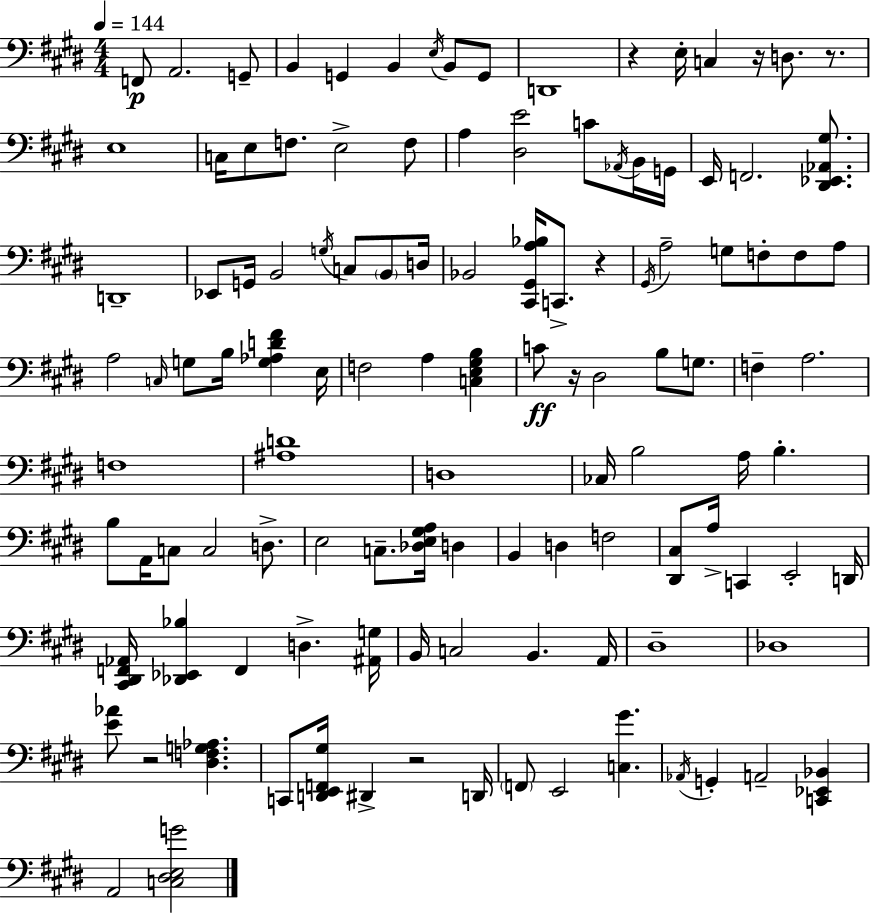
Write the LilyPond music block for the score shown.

{
  \clef bass
  \numericTimeSignature
  \time 4/4
  \key e \major
  \tempo 4 = 144
  f,8\p a,2. g,8-- | b,4 g,4 b,4 \acciaccatura { e16 } b,8 g,8 | d,1 | r4 e16-. c4 r16 d8. r8. | \break e1 | c16 e8 f8. e2-> f8 | a4 <dis e'>2 c'8 \acciaccatura { aes,16 } b,16 g,16 | e,16 f,2. <dis, ees, aes, gis>8. | \break d,1-- | ees,8 g,16 b,2 \acciaccatura { g16 } c8 \parenthesize b,8 d16 | bes,2 <cis, gis, a bes>16 c,8.-> r4 | \acciaccatura { gis,16 } a2-- g8 f8-. f8 a8 | \break a2 \grace { c16 } g8 b16 <g aes d' fis'>4 e16 | f2 a4 <c e gis b>4 | c'8\ff r16 dis2 b8 g8. | f4-- a2. | \break f1 | <ais d'>1 | d1 | ces16 b2 a16 b4.-. | \break b8 a,16 c8 c2 d8.-> | e2 c8.-- <des e gis a>16 d4 | b,4 d4 f2 | <dis, cis>8 a16-> c,4 e,2-. d,16 | \break <cis, dis, f, aes,>16 <des, ees, bes>4 f,4 d4.-> <ais, g>16 | b,16 c2 b,4. a,16 | dis1-- | des1 | \break <e' aes'>8 r2 <dis f g aes>4. | c,8 <d, e, f, gis>16 dis,4-> r2 d,16 | \parenthesize f,8 e,2 <c gis'>4. | \acciaccatura { aes,16 } g,4-. a,2-- <c, ees, bes,>4 | \break a,2 <c dis e g'>2 | \bar "|."
}